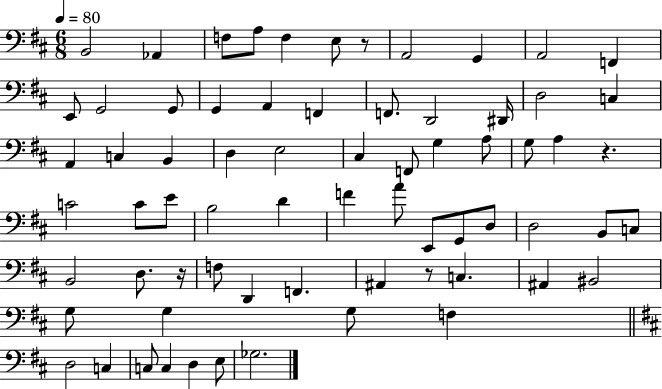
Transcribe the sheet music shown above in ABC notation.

X:1
T:
M:6/8
L:1/8
Q:1/4=80
K:D clef=bass
B,,4 _A,,2 | =F, A, =F,2 E, z | A,,4 G,,2 | A,,4 =F,,2 |
E,, G,,4 G,, | G,,2 A,,2 =F,,2 | =F,,3/2 D,,4 ^D,,/2 | D,4 =C,2 |
A,,2 =C,2 B,,2 | D,2 E,4 | C,2 =F,, G,2 A, | G, A,2 z3 |
=C4 =C E | B,4 D2 | =F2 A E,, G,, D, | D,4 B,, =C, |
B,,4 D,3/2 z/2 | =F, D,,2 =F,,3 | ^A,,2 z =C,3 | ^A,,2 ^B,,4 |
G, G,2 G, =F,2 ||
K:D clef=bass
D,4 =C,2 | =C, =C,2 D,2 E, | _G,6 |]